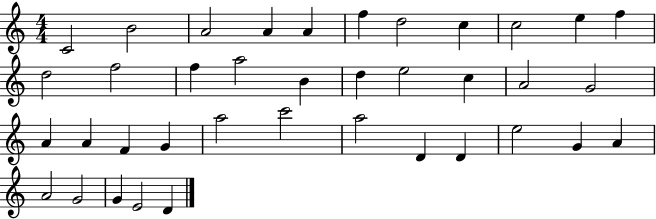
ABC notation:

X:1
T:
M:4/4
L:1/8
K:C
C4 B4 | A4 A2 A2 | f2 d4 c2 | c4 e2 f2 |
d4 f4 | f2 a4 B2 | d2 e4 c2 | A4 G4 |
A2 A2 F2 G2 | a4 c'4 | a4 D2 D2 | e4 G2 A2 |
A4 G4 | G2 E4 D2 |]